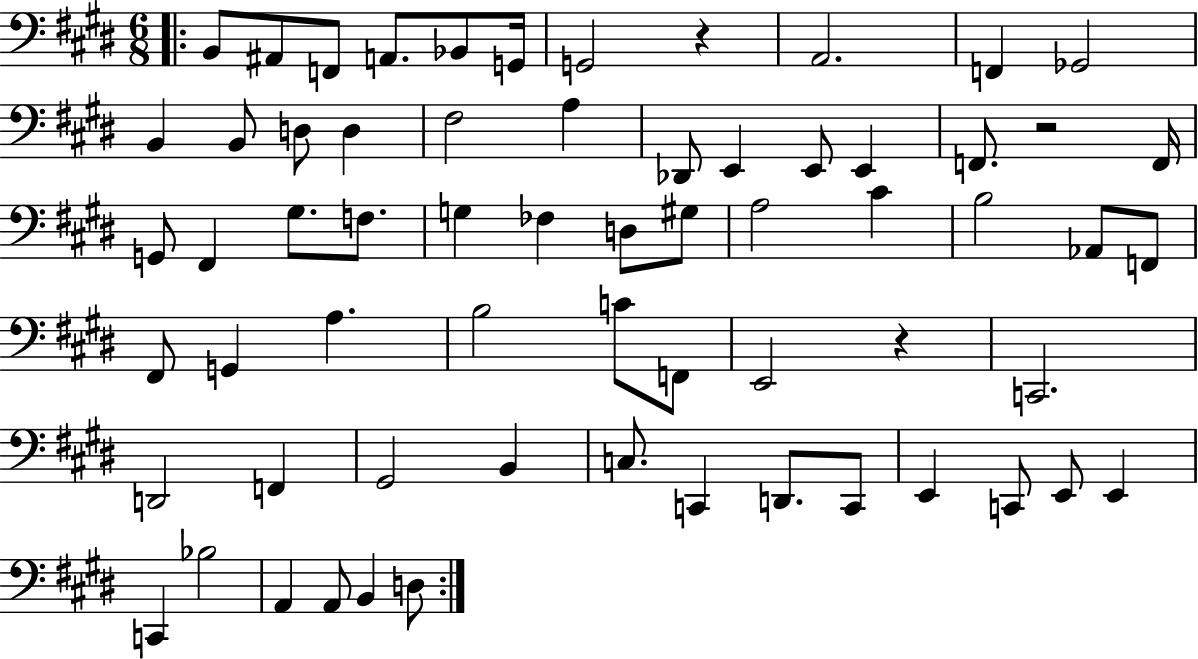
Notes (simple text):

B2/e A#2/e F2/e A2/e. Bb2/e G2/s G2/h R/q A2/h. F2/q Gb2/h B2/q B2/e D3/e D3/q F#3/h A3/q Db2/e E2/q E2/e E2/q F2/e. R/h F2/s G2/e F#2/q G#3/e. F3/e. G3/q Fb3/q D3/e G#3/e A3/h C#4/q B3/h Ab2/e F2/e F#2/e G2/q A3/q. B3/h C4/e F2/e E2/h R/q C2/h. D2/h F2/q G#2/h B2/q C3/e. C2/q D2/e. C2/e E2/q C2/e E2/e E2/q C2/q Bb3/h A2/q A2/e B2/q D3/e